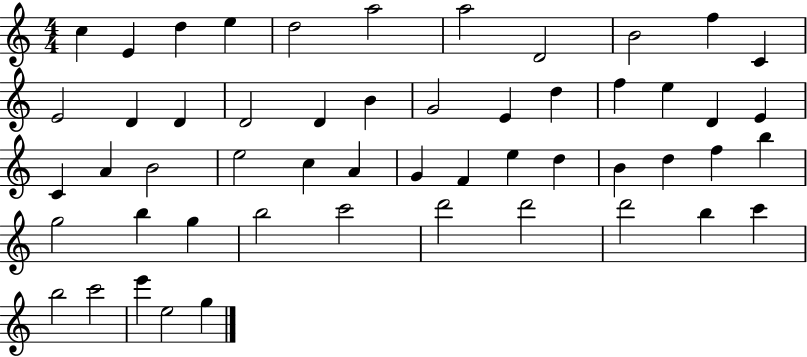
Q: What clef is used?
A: treble